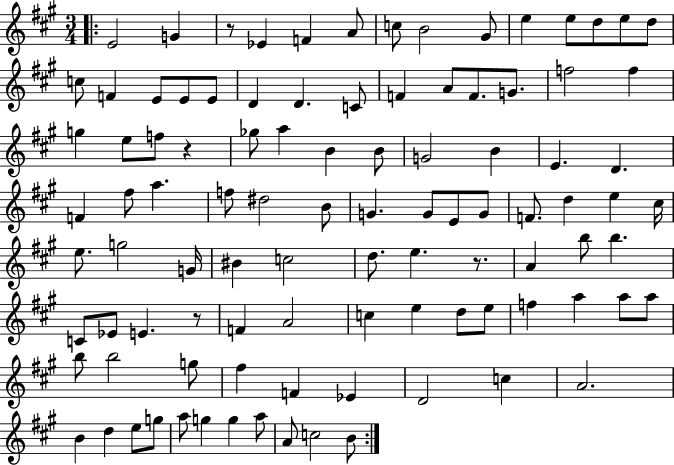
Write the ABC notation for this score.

X:1
T:
M:3/4
L:1/8
K:A
|: E4 =G2 | z _E2 =F2 A | =c B4 G | e2 e d e d |
=c =F2 E E E | D2 D3 =C | =F2 A =F3/2 =G3/2 | =f4 =f2 |
=g2 e =f z2 | _g a2 B2 B | =G4 B2 | E3 D3 |
=F2 ^f a3 | =f ^d4 B | =G3 =G E =G | =F3/2 d2 e2 c/2 |
e3/2 =g4 =G/2 | ^B2 =c4 | d3/2 e3 z3/2 | A2 b b3 |
=C _E =E3 z | =F2 A4 | =c2 e2 d e | =f2 a2 a a |
b b4 =g | f2 =F2 _E2 | D4 =c2 | A6 |
B2 d2 e =g | a =g2 =g2 a | A =c4 B :|